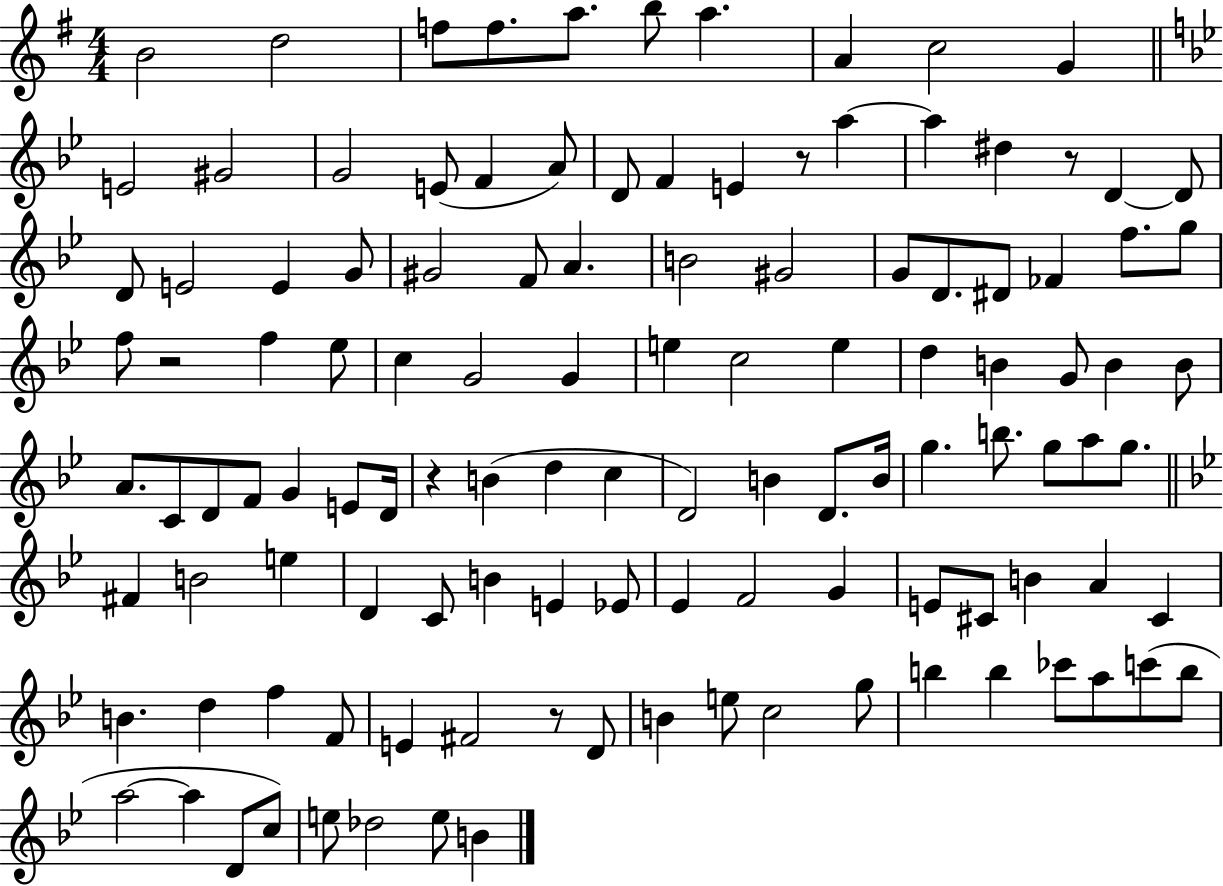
X:1
T:
M:4/4
L:1/8
K:G
B4 d4 | =f =f3/2 a3/2 b a3 | A2 c4 G2 ||
K:Bb
=E4 ^G4 | G4 (=E F2 A) | D F2 =E2 z a2- | a2 ^d2 z =D2- =D |
D =E4 =E2 G | ^G4 F A3 | =B4 ^G4 | G D3/2 ^D _F2 =f3/2 g |
f z4 f2 e | c2 G4 G2 | =e2 c4 =e2 | d2 =B2 G =B2 =B |
A3/2 C D F G2 =E D/2 | z2 (=B2 d2 c2 | D4) =B2 D3/2 =B/2 | g3 =b3/2 g a g3/2 ||
K:Bb
^F2 =B4 =e2 | D2 C =B2 =E2 _E | E2 F4 G2 | =E ^C =B2 A2 ^C2 |
=B3 d2 f2 F | =E2 ^F4 z D | =B2 =e c4 g | =b2 =b2 _c' a (=c' =b |
a4- a2 D c) | =e _d4 =e =B2 |]